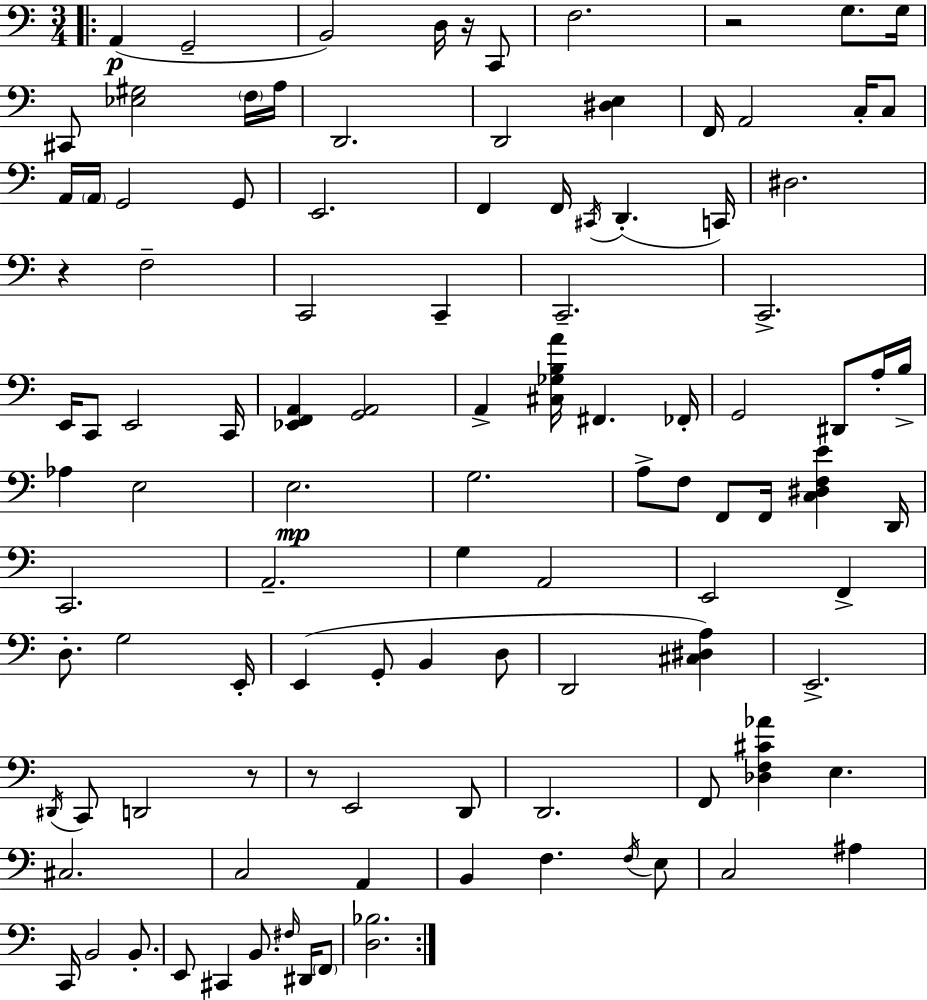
A2/q G2/h B2/h D3/s R/s C2/e F3/h. R/h G3/e. G3/s C#2/e [Eb3,G#3]/h F3/s A3/s D2/h. D2/h [D#3,E3]/q F2/s A2/h C3/s C3/e A2/s A2/s G2/h G2/e E2/h. F2/q F2/s {C#2/s} D2/q. C2/s D#3/h. R/q F3/h C2/h C2/q C2/h. C2/h. E2/s C2/e E2/h C2/s [Eb2,F2,A2]/q [G2,A2]/h A2/q [C#3,Gb3,B3,A4]/s F#2/q. Fb2/s G2/h D#2/e A3/s B3/s Ab3/q E3/h E3/h. G3/h. A3/e F3/e F2/e F2/s [C3,D#3,F3,E4]/q D2/s C2/h. A2/h. G3/q A2/h E2/h F2/q D3/e. G3/h E2/s E2/q G2/e B2/q D3/e D2/h [C#3,D#3,A3]/q E2/h. {D#2/s} C2/e D2/h R/e R/e E2/h D2/e D2/h. F2/e [Db3,F3,C#4,Ab4]/q E3/q. C#3/h. C3/h A2/q B2/q F3/q. {F3/s} E3/e C3/h A#3/q C2/s B2/h B2/e. E2/e C#2/q B2/e. {F#3/s} D#2/s F2/e [D3,Bb3]/h.